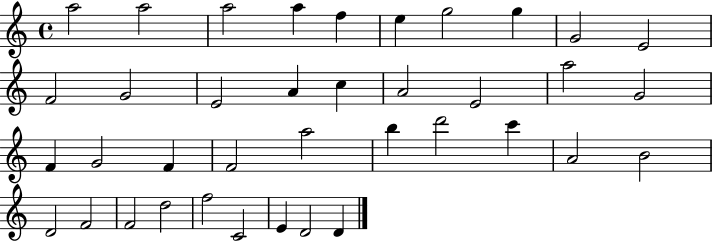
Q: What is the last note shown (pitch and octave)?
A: D4